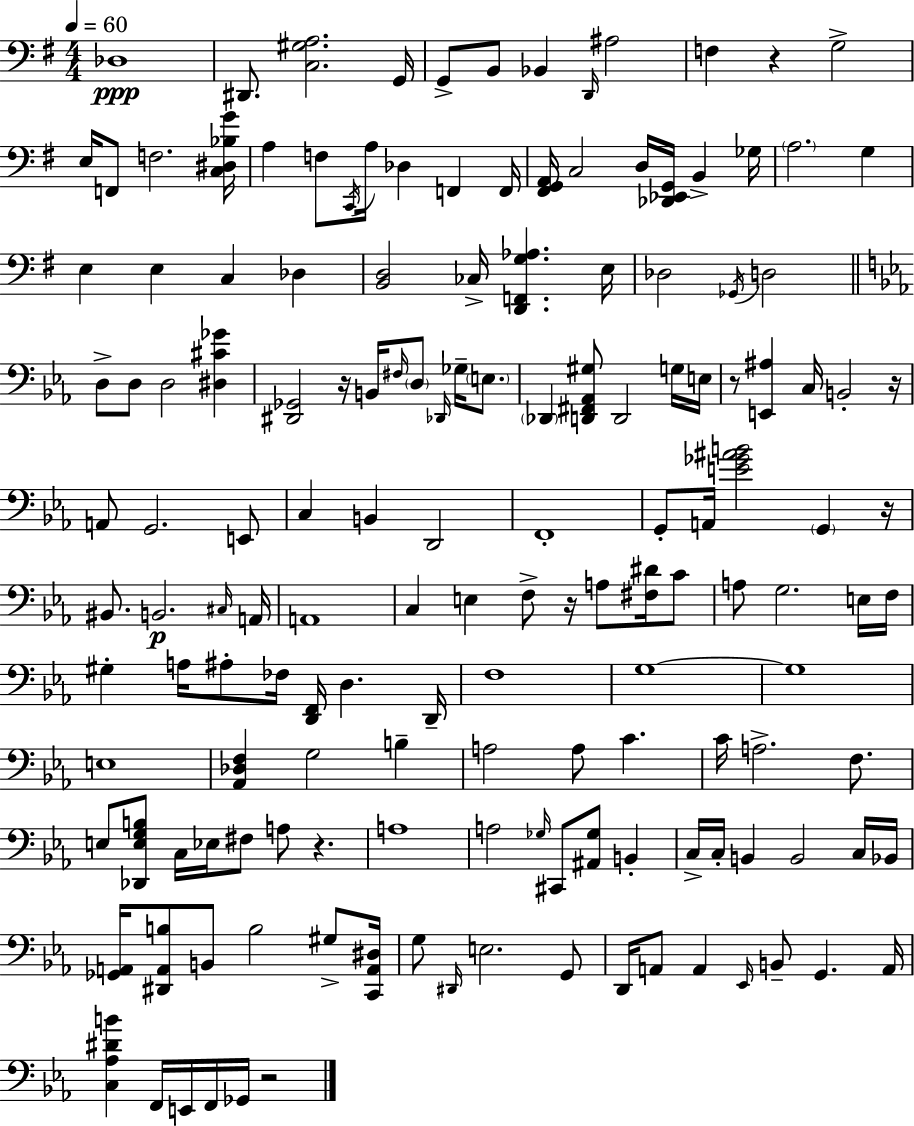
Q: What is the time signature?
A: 4/4